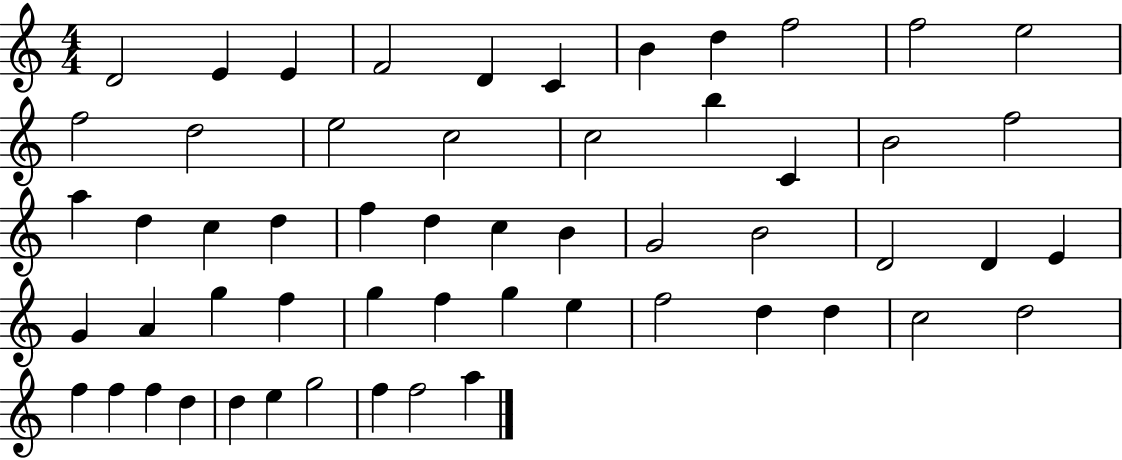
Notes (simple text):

D4/h E4/q E4/q F4/h D4/q C4/q B4/q D5/q F5/h F5/h E5/h F5/h D5/h E5/h C5/h C5/h B5/q C4/q B4/h F5/h A5/q D5/q C5/q D5/q F5/q D5/q C5/q B4/q G4/h B4/h D4/h D4/q E4/q G4/q A4/q G5/q F5/q G5/q F5/q G5/q E5/q F5/h D5/q D5/q C5/h D5/h F5/q F5/q F5/q D5/q D5/q E5/q G5/h F5/q F5/h A5/q